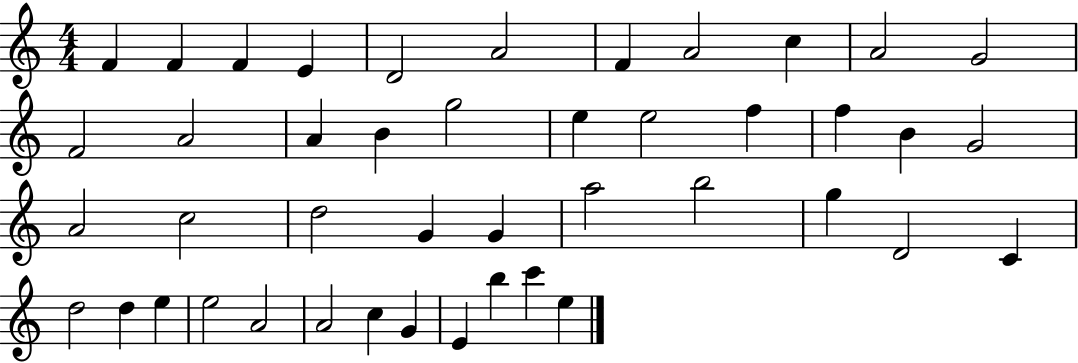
{
  \clef treble
  \numericTimeSignature
  \time 4/4
  \key c \major
  f'4 f'4 f'4 e'4 | d'2 a'2 | f'4 a'2 c''4 | a'2 g'2 | \break f'2 a'2 | a'4 b'4 g''2 | e''4 e''2 f''4 | f''4 b'4 g'2 | \break a'2 c''2 | d''2 g'4 g'4 | a''2 b''2 | g''4 d'2 c'4 | \break d''2 d''4 e''4 | e''2 a'2 | a'2 c''4 g'4 | e'4 b''4 c'''4 e''4 | \break \bar "|."
}